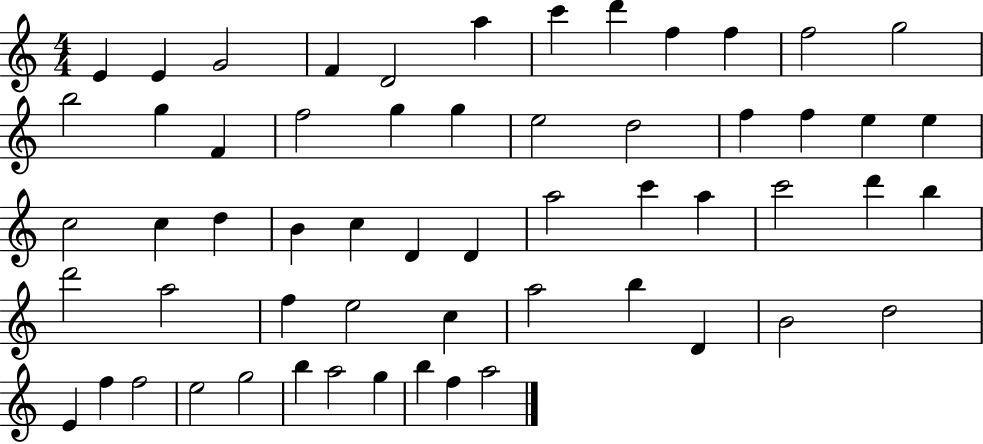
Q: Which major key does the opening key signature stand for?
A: C major